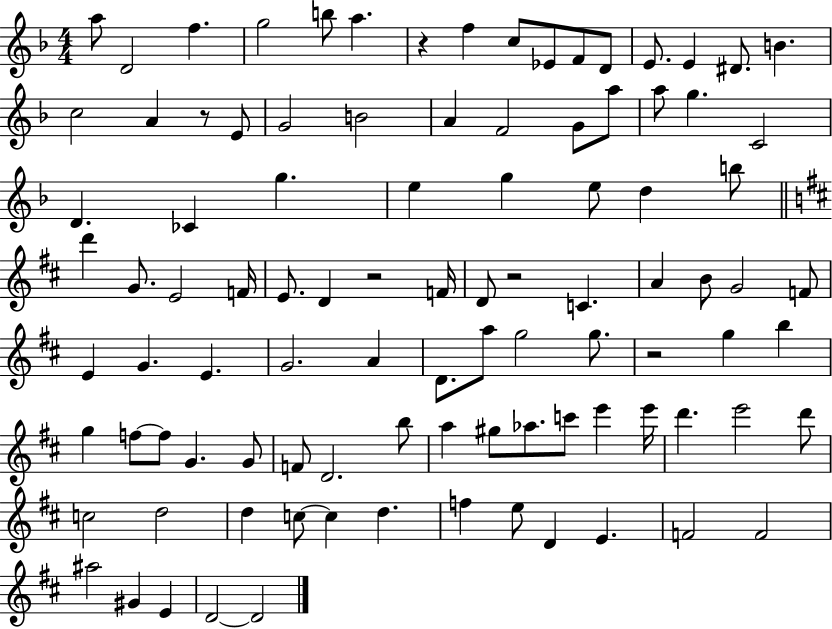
A5/e D4/h F5/q. G5/h B5/e A5/q. R/q F5/q C5/e Eb4/e F4/e D4/e E4/e. E4/q D#4/e. B4/q. C5/h A4/q R/e E4/e G4/h B4/h A4/q F4/h G4/e A5/e A5/e G5/q. C4/h D4/q. Cb4/q G5/q. E5/q G5/q E5/e D5/q B5/e D6/q G4/e. E4/h F4/s E4/e. D4/q R/h F4/s D4/e R/h C4/q. A4/q B4/e G4/h F4/e E4/q G4/q. E4/q. G4/h. A4/q D4/e. A5/e G5/h G5/e. R/h G5/q B5/q G5/q F5/e F5/e G4/q. G4/e F4/e D4/h. B5/e A5/q G#5/e Ab5/e. C6/e E6/q E6/s D6/q. E6/h D6/e C5/h D5/h D5/q C5/e C5/q D5/q. F5/q E5/e D4/q E4/q. F4/h F4/h A#5/h G#4/q E4/q D4/h D4/h